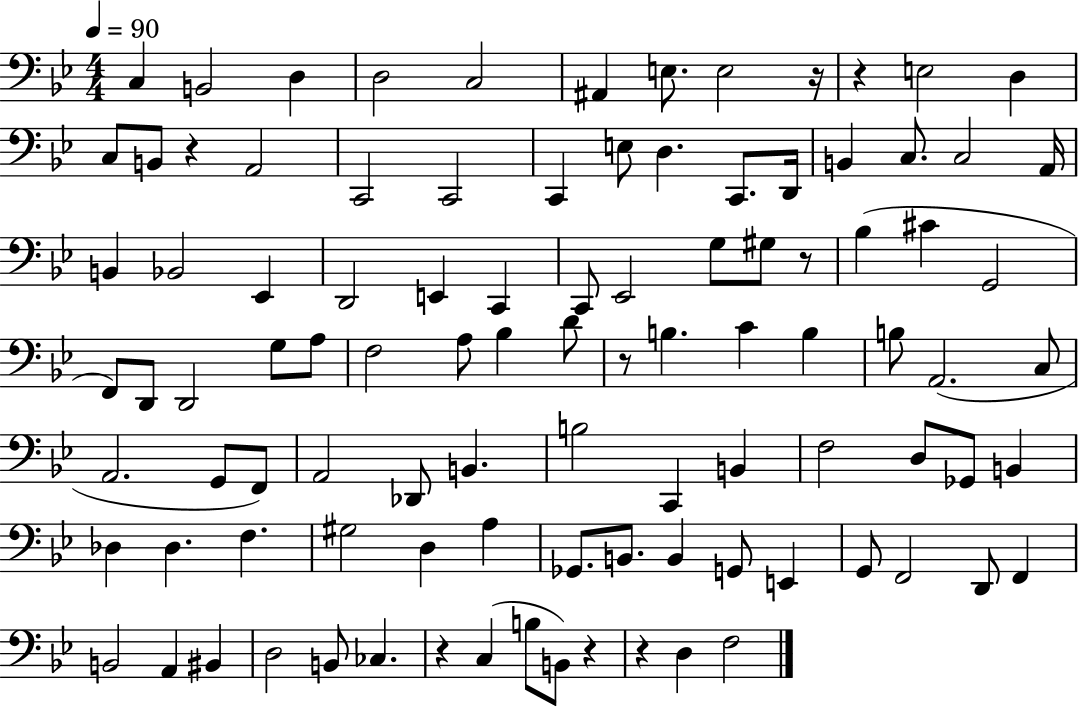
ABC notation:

X:1
T:
M:4/4
L:1/8
Q:1/4=90
K:Bb clef=bass
C,2 =B,,4 D,2 | D,4 C,4 | ^A,,2 =E,3/2 =E,4 z/2 | z2 =E,4 D,2 |
C, =B,, z2 A,,4 | C,,4 C,,4 | C,,2 =E, D,3 C,,3/2 D,,/2 | =B,,2 C,3/2 C,4 A,,/2 |
=B,,2 _B,,4 E,,2 | D,,4 =E,,2 C,,2 | C,, E,,4 G, ^G, z | (B,2 ^C2 G,,4 |
F,,) D,, D,,4 G, A, | F,4 A, B,2 D | z =B,3 C2 =B,2 | =B, (A,,6 C, |
A,,6 G,, F,,) | A,,4 _D,, =B,,3 | =B,4 C,,2 =B,,2 | F,4 D, _G,, =B,,2 |
_D,2 _D,3 F,3 | ^G,4 D,2 A,2 | _G,,3/2 =B,,3/2 =B,,2 =G,, =E,,2 | G,, F,,4 D,, F,,2 |
=B,,4 A,,2 ^B,,2 | D,4 =B,, _C,3 | z2 (C,2 =B, =B,,) z2 | z2 D,2 F,4 |]